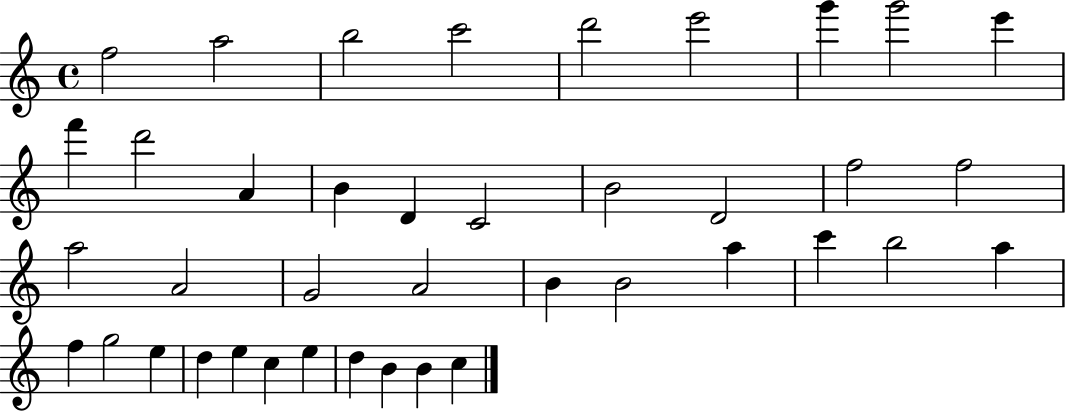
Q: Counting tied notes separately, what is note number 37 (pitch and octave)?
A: D5